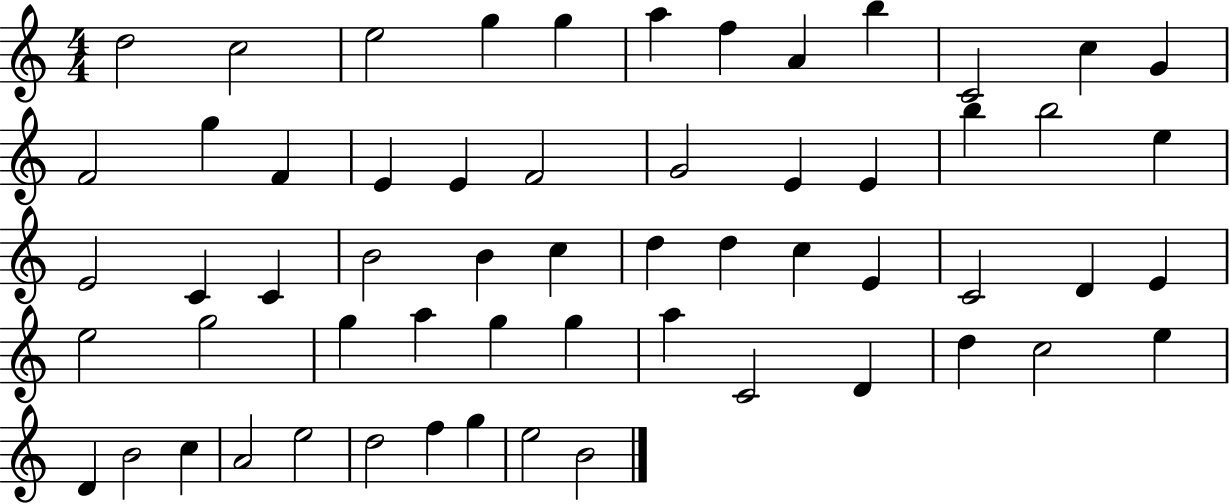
D5/h C5/h E5/h G5/q G5/q A5/q F5/q A4/q B5/q C4/h C5/q G4/q F4/h G5/q F4/q E4/q E4/q F4/h G4/h E4/q E4/q B5/q B5/h E5/q E4/h C4/q C4/q B4/h B4/q C5/q D5/q D5/q C5/q E4/q C4/h D4/q E4/q E5/h G5/h G5/q A5/q G5/q G5/q A5/q C4/h D4/q D5/q C5/h E5/q D4/q B4/h C5/q A4/h E5/h D5/h F5/q G5/q E5/h B4/h